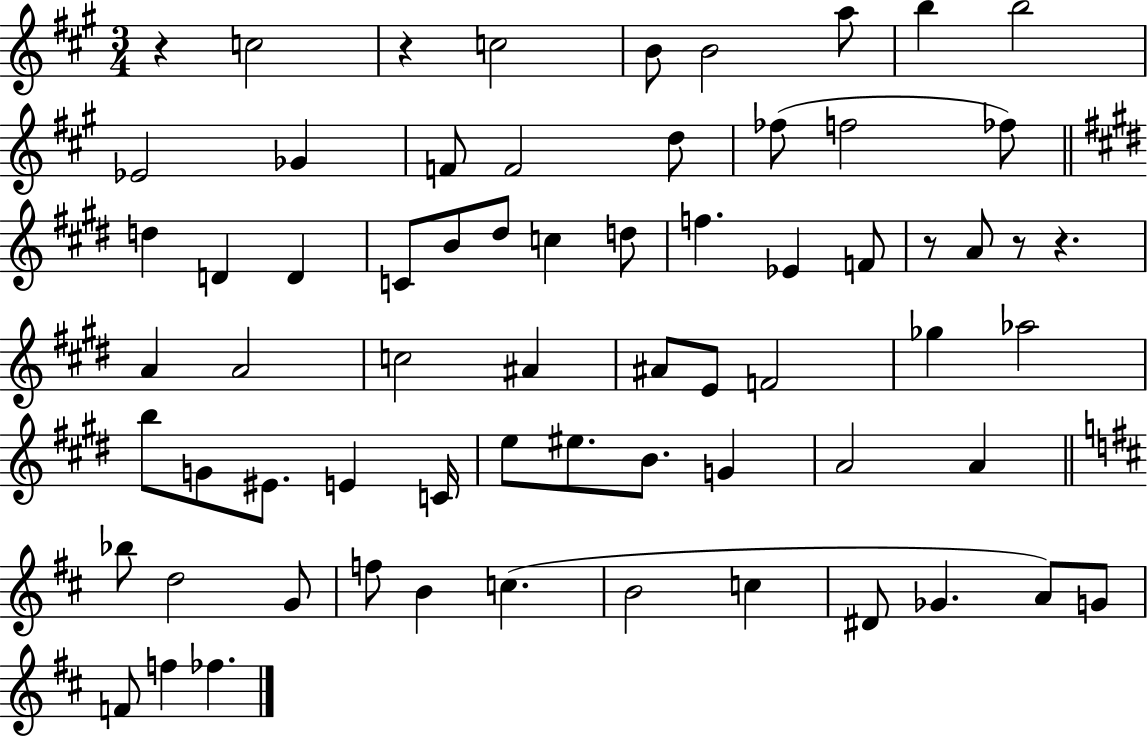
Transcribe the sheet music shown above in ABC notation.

X:1
T:
M:3/4
L:1/8
K:A
z2 =c4 | z2 =c4 | B B4 a | b2 b4 |
_E4 _G2 | =F =F4 d | (_f =f4 _f) ||
K:E
=d2 =D2 =D2 | =C B d =c2 =d | =f3 _E2 =F | z A z z3 |
A2 A4 | =c4 ^A2 | ^A E =F4 | _g2 _a4 |
b =G ^E3/2 =E2 =C/2 | e ^e3/2 B3/2 =G2 | A4 A2 ||
K:Bm
_b d4 G | =f B2 (=c3 | B4 =c2 | ^D _G3 A) =G |
=F =f2 _f3 |]